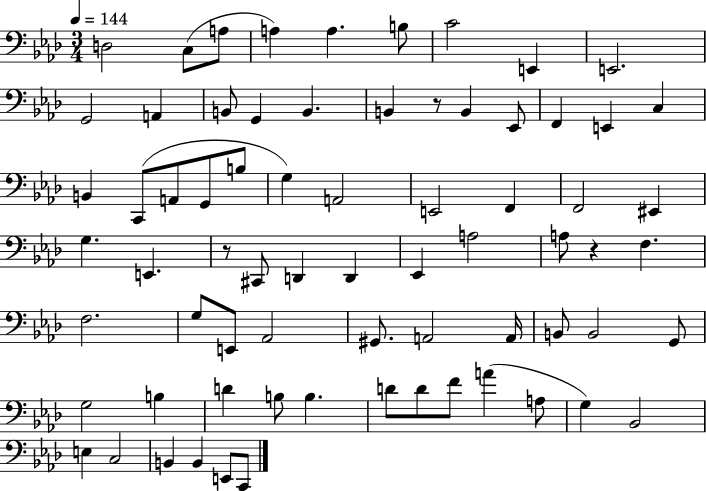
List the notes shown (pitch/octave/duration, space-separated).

D3/h C3/e A3/e A3/q A3/q. B3/e C4/h E2/q E2/h. G2/h A2/q B2/e G2/q B2/q. B2/q R/e B2/q Eb2/e F2/q E2/q C3/q B2/q C2/e A2/e G2/e B3/e G3/q A2/h E2/h F2/q F2/h E#2/q G3/q. E2/q. R/e C#2/e D2/q D2/q Eb2/q A3/h A3/e R/q F3/q. F3/h. G3/e E2/e Ab2/h G#2/e. A2/h A2/s B2/e B2/h G2/e G3/h B3/q D4/q B3/e B3/q. D4/e D4/e F4/e A4/q A3/e G3/q Bb2/h E3/q C3/h B2/q B2/q E2/e C2/e